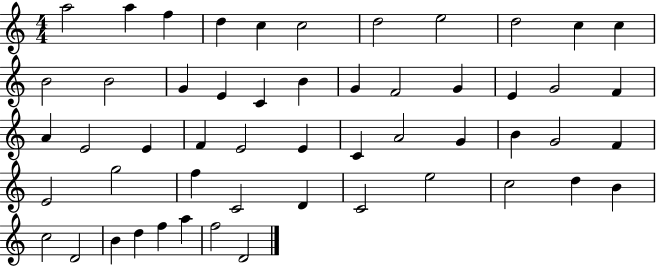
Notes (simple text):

A5/h A5/q F5/q D5/q C5/q C5/h D5/h E5/h D5/h C5/q C5/q B4/h B4/h G4/q E4/q C4/q B4/q G4/q F4/h G4/q E4/q G4/h F4/q A4/q E4/h E4/q F4/q E4/h E4/q C4/q A4/h G4/q B4/q G4/h F4/q E4/h G5/h F5/q C4/h D4/q C4/h E5/h C5/h D5/q B4/q C5/h D4/h B4/q D5/q F5/q A5/q F5/h D4/h